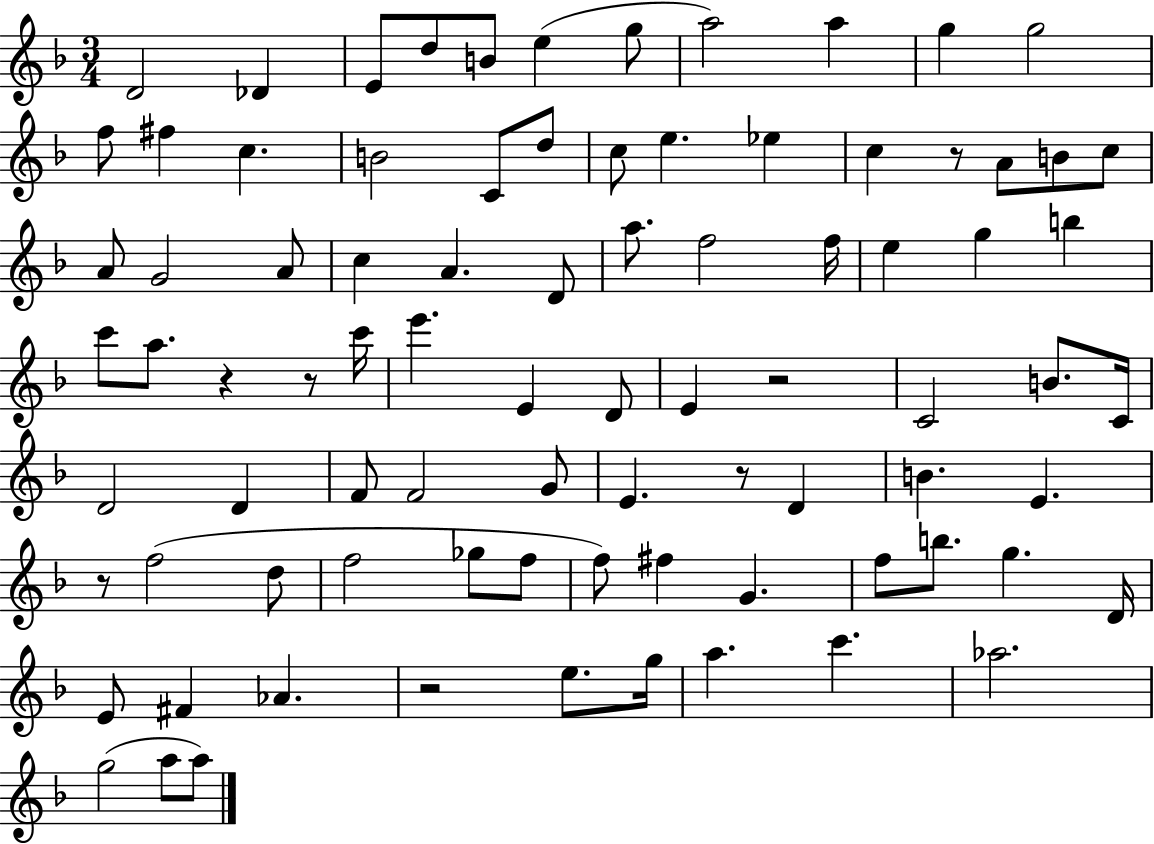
X:1
T:
M:3/4
L:1/8
K:F
D4 _D2 | E d =B (e2 g | a4) a2 | g2 g4 |
f ^f2 c3 | =B4 C d | c e3 _e2 | c2 z A =B c |
A G4 A | c2 A3 D | a3/2 f4 f/2 | e2 g2 =b2 |
c' a3/2 z2 z c'/2 | e'3 E2 D | E2 z4 | C4 =B3/2 C/2 |
D4 D2 | F F4 G | E3 z D2 | =B3 E3 |
z (f4 d | f4 _g f | f) ^f2 G3 | f =b3/2 g3 D/2 |
E ^F2 _A3 | z4 e3/2 g/2 | a3 c'3 | _a6 |
(g4 a a) |]